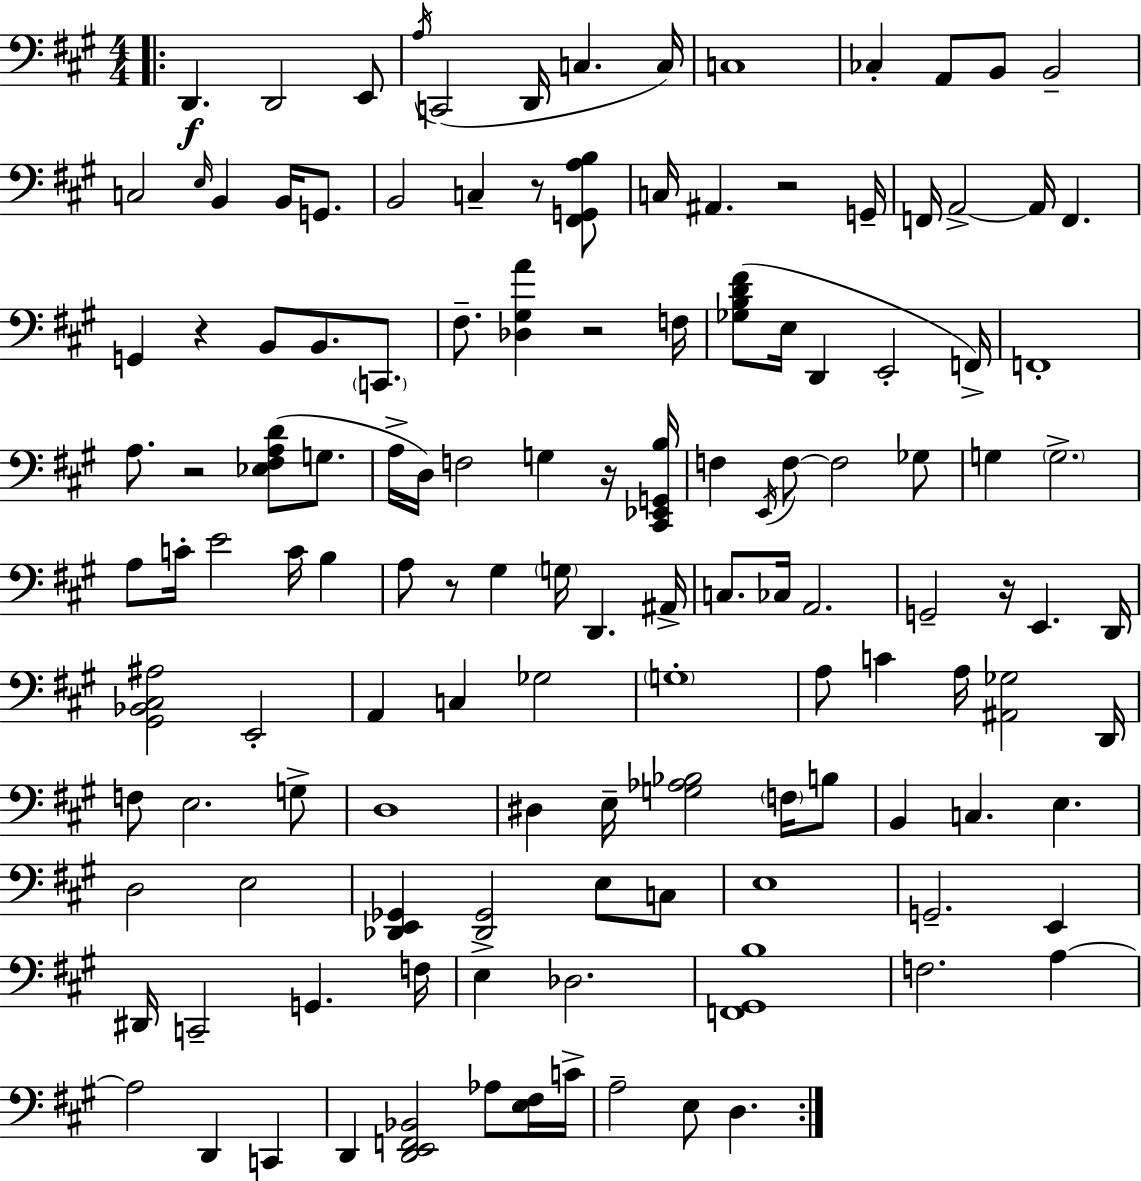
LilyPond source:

{
  \clef bass
  \numericTimeSignature
  \time 4/4
  \key a \major
  \repeat volta 2 { \bar ".|:" d,4.\f d,2 e,8 | \acciaccatura { a16 } c,2( d,16 c4. c16) | c1 | ces4-. a,8 b,8 b,2-- | \break c2 \grace { e16 } b,4 b,16 g,8. | b,2 c4-- r8 <fis, g, a b>8 | c16 ais,4. r2 g,16-- | f,16 a,2->~ a,16 f,4. | \break g,4 r4 b,8 b,8. \parenthesize c,8. | fis8.-- <des gis a'>4 r2 f16 | <ges b d' fis'>8( e16 d,4 e,2-. f,16->) | f,1-. | \break a8. r2 <ees fis a d'>8( g8. | a16-> d16) f2 g4 r16 <cis, ees, g, b>16 | f4 \acciaccatura { e,16 } f8~ f2 ges8 | g4 \parenthesize g2.-> | \break a8 c'16-. e'2 c'16 b4 | a8 r8 gis4 \parenthesize g16 d,4. ais,16-> | c8. ces16 a,2. | g,2-- r16 e,4. d,16 | \break <gis, bes, cis ais>2 e,2-. | a,4 c4 ges2 | \parenthesize g1-. | a8 c'4 a16 <ais, ges>2 d,16 | \break f8 e2. g8-> | d1 | dis4 e16-- <g aes bes>2 \parenthesize f16 b8 | b,4 c4. e4. | \break d2 e2 | <des, e, ges,>4 <des, ges,>2 e8 c8 | e1 | g,2.-- e,4 | \break dis,16 c,2-- g,4. f16 | e4-> des2. | <f, gis, b>1 | f2. a4~ | \break a2 d,4 c,4 | d,4 <d, e, f, bes,>2 aes8 <e fis>16 c'16-> | a2-- e8 d4. | }
}